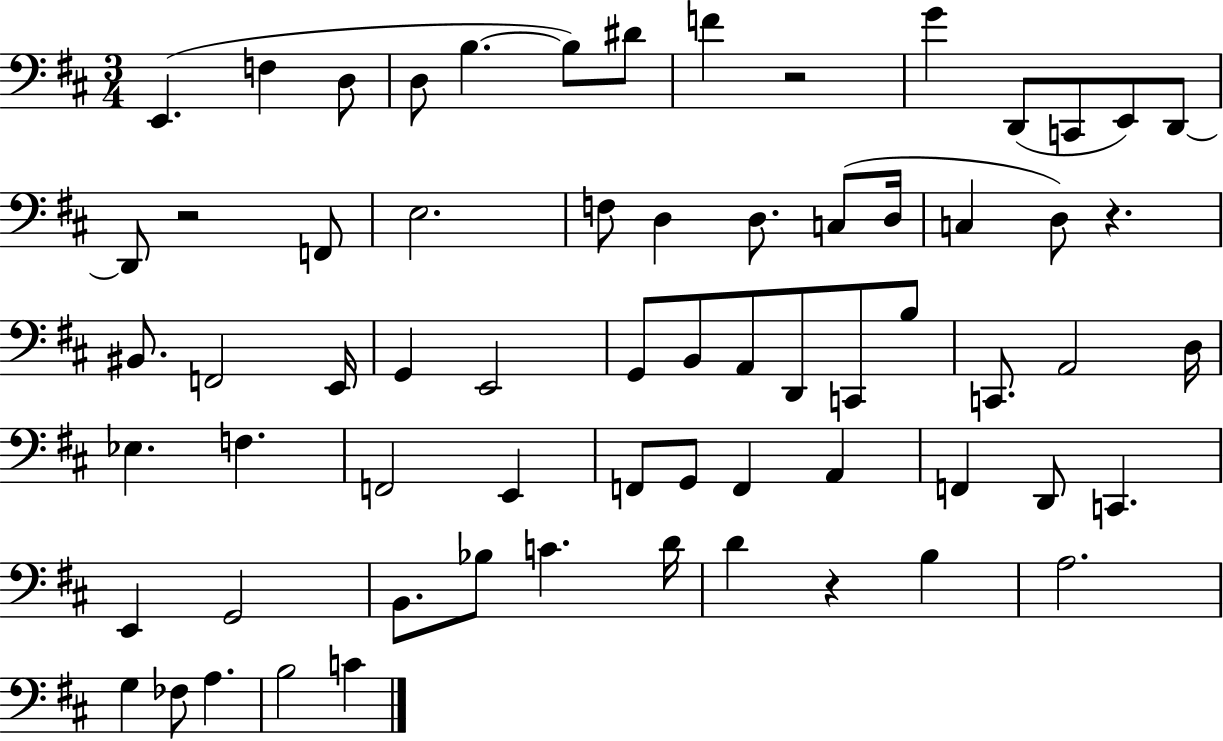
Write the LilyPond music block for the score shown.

{
  \clef bass
  \numericTimeSignature
  \time 3/4
  \key d \major
  e,4.( f4 d8 | d8 b4.~ b8) dis'8 | f'4 r2 | g'4 d,8( c,8 e,8) d,8~ | \break d,8 r2 f,8 | e2. | f8 d4 d8. c8( d16 | c4 d8) r4. | \break bis,8. f,2 e,16 | g,4 e,2 | g,8 b,8 a,8 d,8 c,8 b8 | c,8. a,2 d16 | \break ees4. f4. | f,2 e,4 | f,8 g,8 f,4 a,4 | f,4 d,8 c,4. | \break e,4 g,2 | b,8. bes8 c'4. d'16 | d'4 r4 b4 | a2. | \break g4 fes8 a4. | b2 c'4 | \bar "|."
}